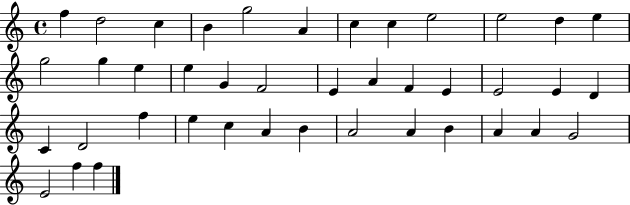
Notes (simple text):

F5/q D5/h C5/q B4/q G5/h A4/q C5/q C5/q E5/h E5/h D5/q E5/q G5/h G5/q E5/q E5/q G4/q F4/h E4/q A4/q F4/q E4/q E4/h E4/q D4/q C4/q D4/h F5/q E5/q C5/q A4/q B4/q A4/h A4/q B4/q A4/q A4/q G4/h E4/h F5/q F5/q